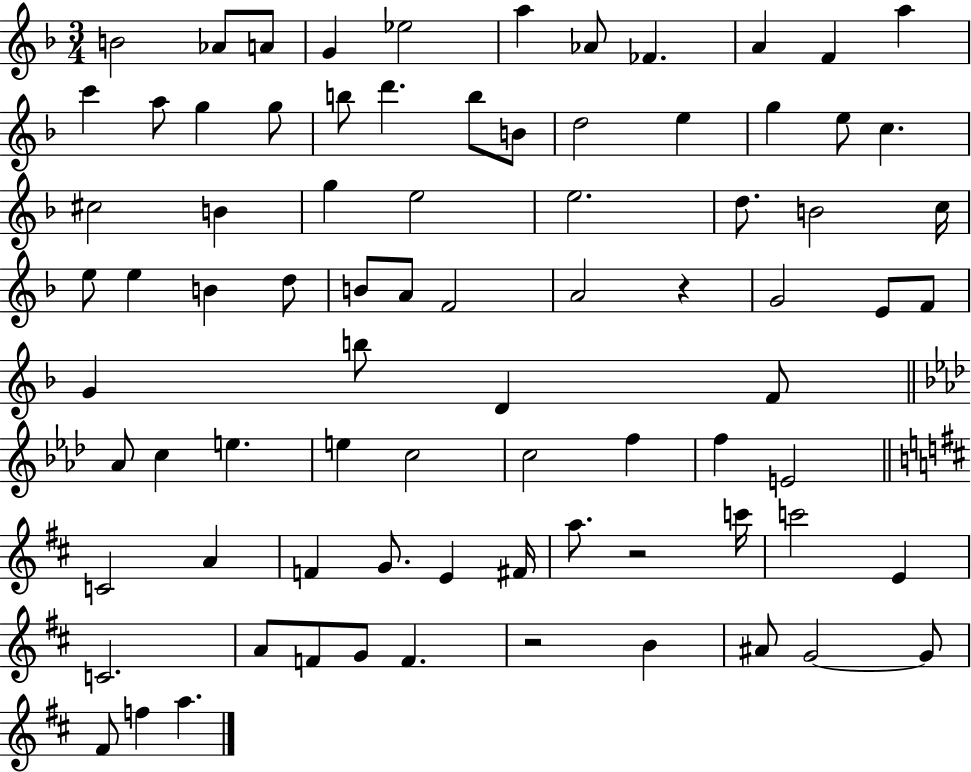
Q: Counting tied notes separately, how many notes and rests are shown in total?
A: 81